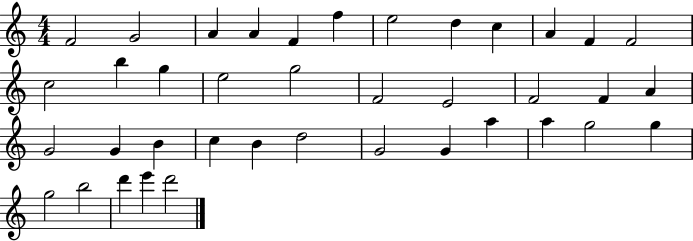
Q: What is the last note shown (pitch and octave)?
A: D6